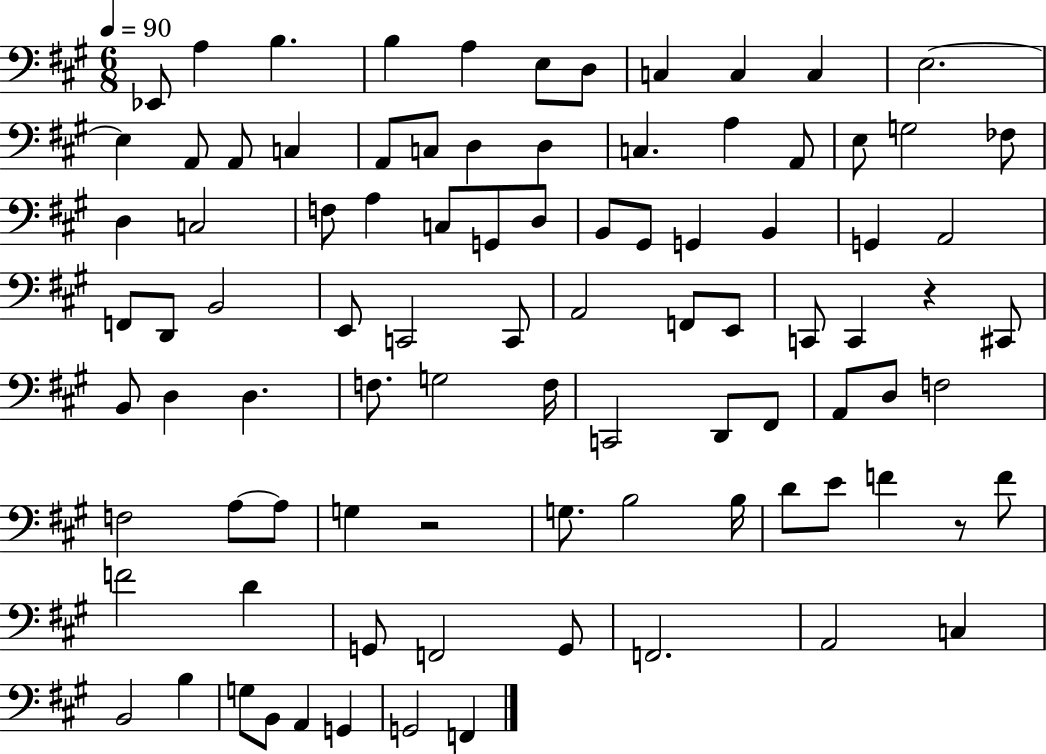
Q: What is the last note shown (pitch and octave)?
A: F2